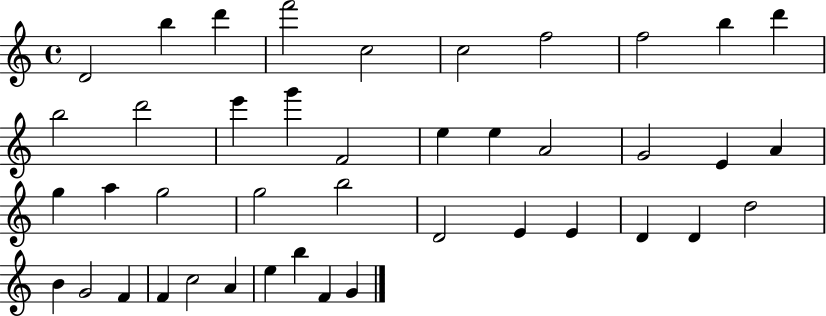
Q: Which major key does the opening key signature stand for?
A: C major